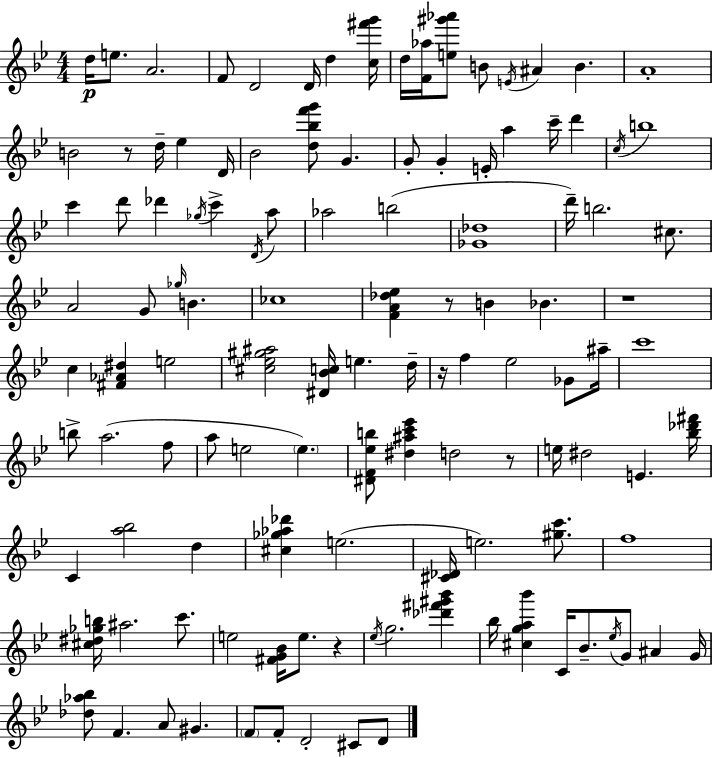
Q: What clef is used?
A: treble